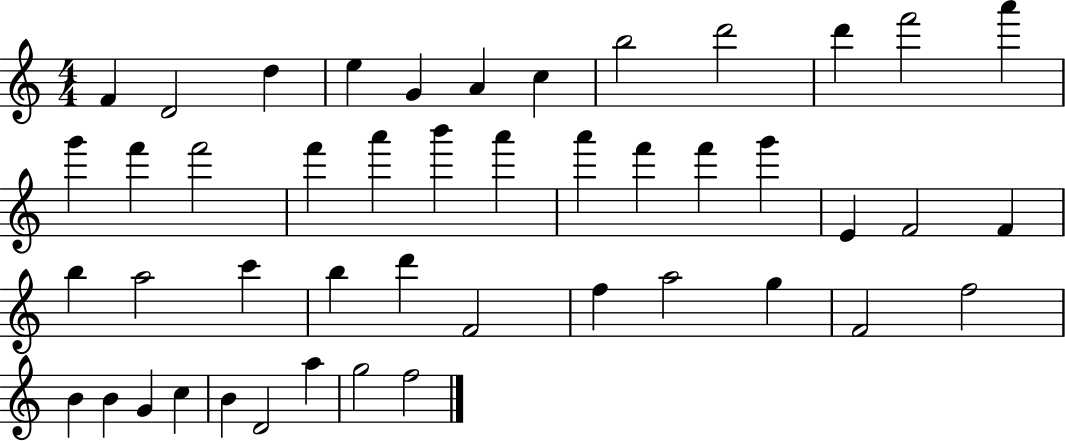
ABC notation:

X:1
T:
M:4/4
L:1/8
K:C
F2 D4 d2 | e2 G2 A2 c2 | b4 d'4 | d'2 f'4 a'2 |
g'2 f'2 f'4 | f'2 a'2 b'2 a'2 | a'2 f'2 f'2 g'2 | E2 F4 F2 |
b2 a4 c'2 | b2 d'2 F4 | f2 a4 g2 | F4 f4 |
B2 B2 G2 c2 | B2 D4 a2 | g4 f4 |]